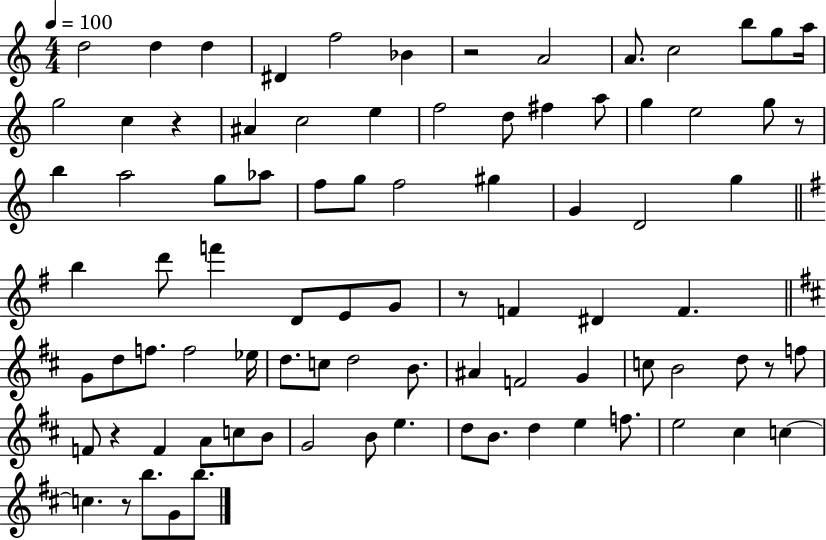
X:1
T:
M:4/4
L:1/8
Q:1/4=100
K:C
d4 d2 d2 | ^D2 f4 _B2 | z4 A4 | A3/2 c4 b g a/2 |
g4 c2 z2 | ^A2 c4 e2 | f4 d ^f2 a | g2 e4 g z |
b2 a4 g _a | f g f4 ^g2 | G2 D4 g2 ||
K:G
b2 d' =f'2 D E G | z =F2 ^D2 =F3 ||
K:Bm
G d =f3/2 =f4 _e/2 | d3/2 =c d4 B3/2 | ^A2 =F4 G2 | =c B4 d z =f |
=F z2 =F2 A =c B | G4 B e3 | d B3/2 d2 e2 =f3/2 | e4 c2 =c2- |
=c3 z b3/2 G b3/2 |]